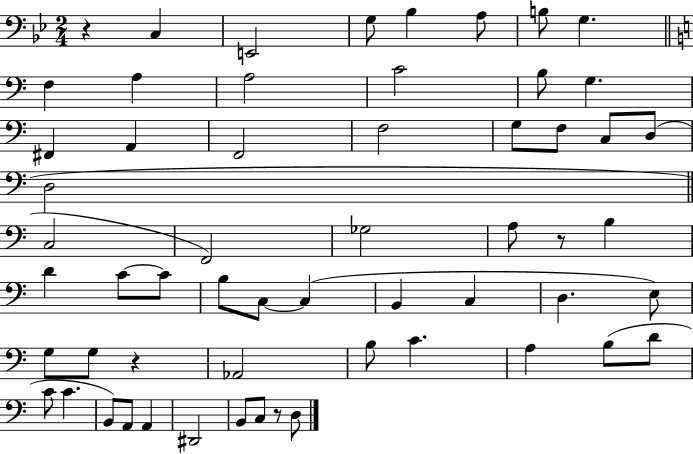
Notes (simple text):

R/q C3/q E2/h G3/e Bb3/q A3/e B3/e G3/q. F3/q A3/q A3/h C4/h B3/e G3/q. F#2/q A2/q F2/h F3/h G3/e F3/e C3/e D3/e D3/h C3/h F2/h Gb3/h A3/e R/e B3/q D4/q C4/e C4/e B3/e C3/e C3/q B2/q C3/q D3/q. E3/e G3/e G3/e R/q Ab2/h B3/e C4/q. A3/q B3/e D4/e C4/e C4/q. B2/e A2/e A2/q D#2/h B2/e C3/e R/e D3/e